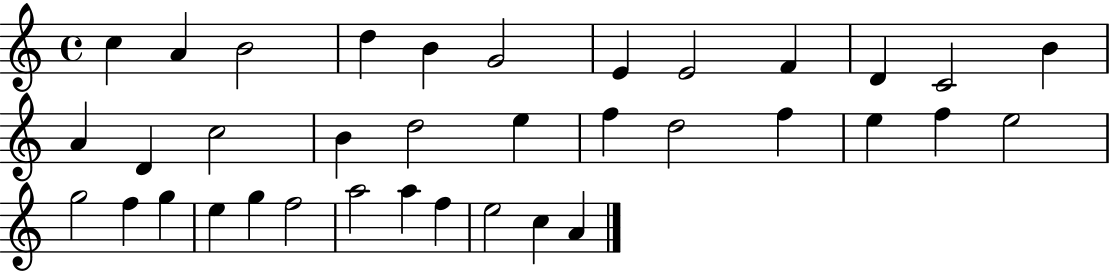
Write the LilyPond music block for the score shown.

{
  \clef treble
  \time 4/4
  \defaultTimeSignature
  \key c \major
  c''4 a'4 b'2 | d''4 b'4 g'2 | e'4 e'2 f'4 | d'4 c'2 b'4 | \break a'4 d'4 c''2 | b'4 d''2 e''4 | f''4 d''2 f''4 | e''4 f''4 e''2 | \break g''2 f''4 g''4 | e''4 g''4 f''2 | a''2 a''4 f''4 | e''2 c''4 a'4 | \break \bar "|."
}